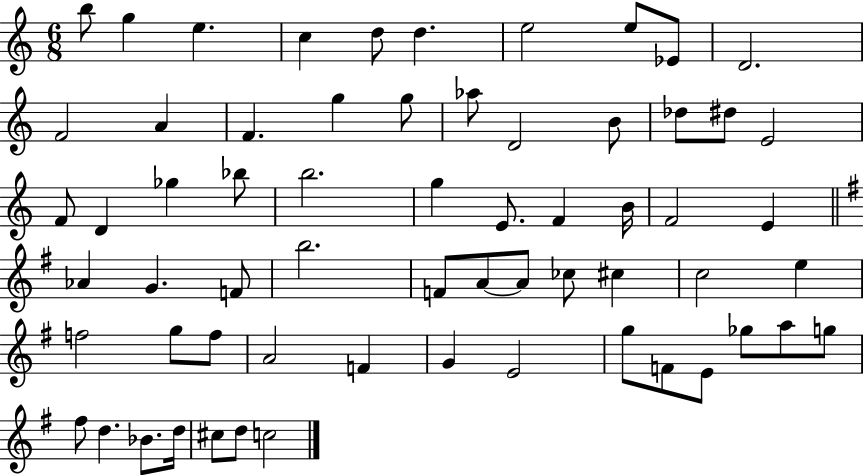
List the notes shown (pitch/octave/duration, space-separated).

B5/e G5/q E5/q. C5/q D5/e D5/q. E5/h E5/e Eb4/e D4/h. F4/h A4/q F4/q. G5/q G5/e Ab5/e D4/h B4/e Db5/e D#5/e E4/h F4/e D4/q Gb5/q Bb5/e B5/h. G5/q E4/e. F4/q B4/s F4/h E4/q Ab4/q G4/q. F4/e B5/h. F4/e A4/e A4/e Cb5/e C#5/q C5/h E5/q F5/h G5/e F5/e A4/h F4/q G4/q E4/h G5/e F4/e E4/e Gb5/e A5/e G5/e F#5/e D5/q. Bb4/e. D5/s C#5/e D5/e C5/h